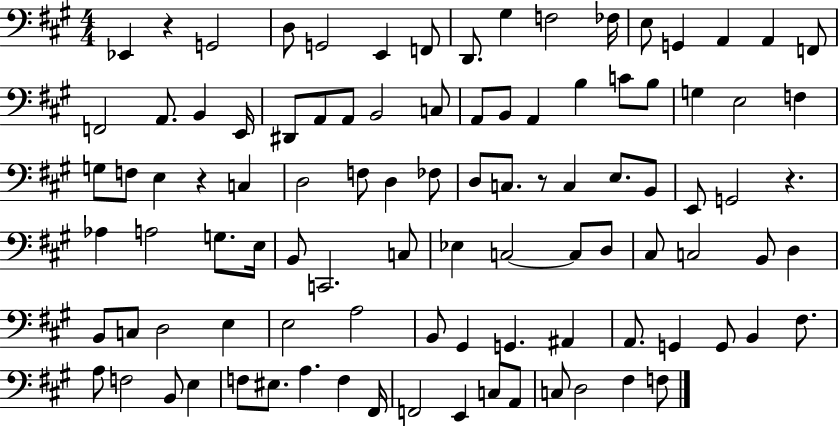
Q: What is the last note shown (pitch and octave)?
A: F3